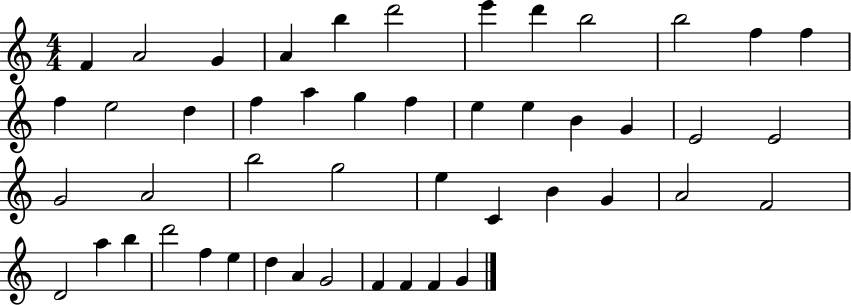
X:1
T:
M:4/4
L:1/8
K:C
F2 A4 G2 | A2 b2 d'4 | e'2 d'2 b4 | b4 f2 f2 |
f2 e4 d2 | f2 a2 g2 f2 | e2 e2 B2 G2 | E4 E4 |
G4 A4 | b4 g4 | e2 C2 B2 G2 | A4 F4 |
D4 a2 b2 | d'4 f2 e2 | d2 A2 G4 | F2 F2 F2 G2 |]